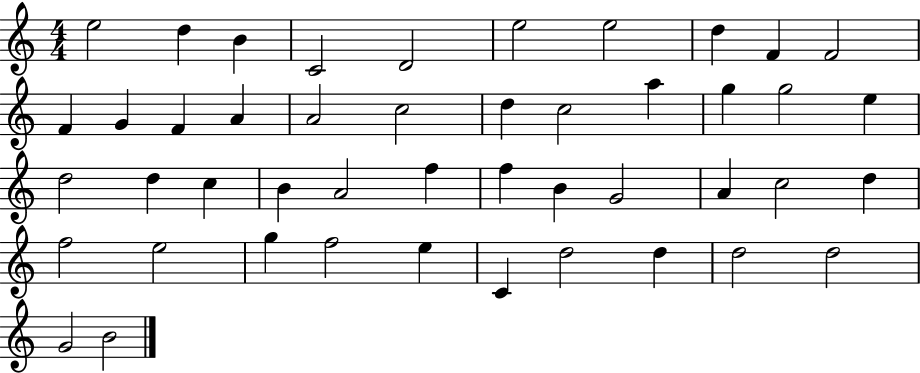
X:1
T:
M:4/4
L:1/8
K:C
e4 d2 B2 | C4 D4 | e4 e4 | d2 F2 F4 |
F2 G2 F2 A2 | A4 c4 | d2 c4 a2 | g2 g4 e2 |
d4 d2 c2 | B2 A4 f2 | f2 B2 G4 | A2 c4 d2 |
f4 e4 | g2 f4 e2 | C2 d4 d2 | d4 d4 |
G4 B4 |]